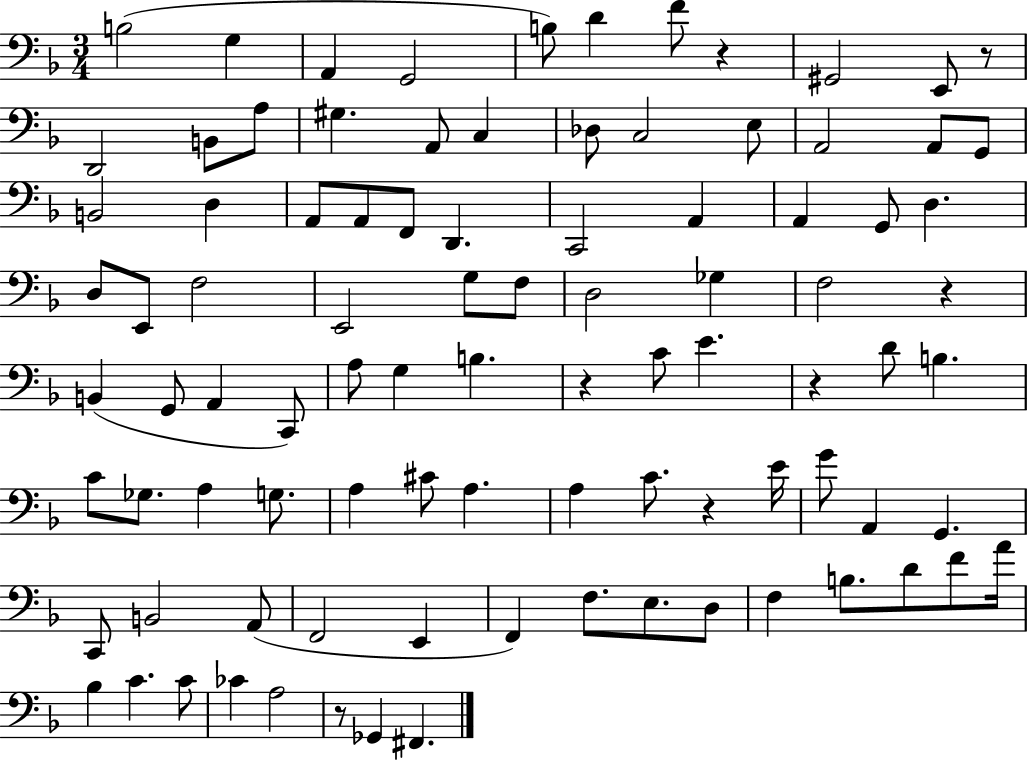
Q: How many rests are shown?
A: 7